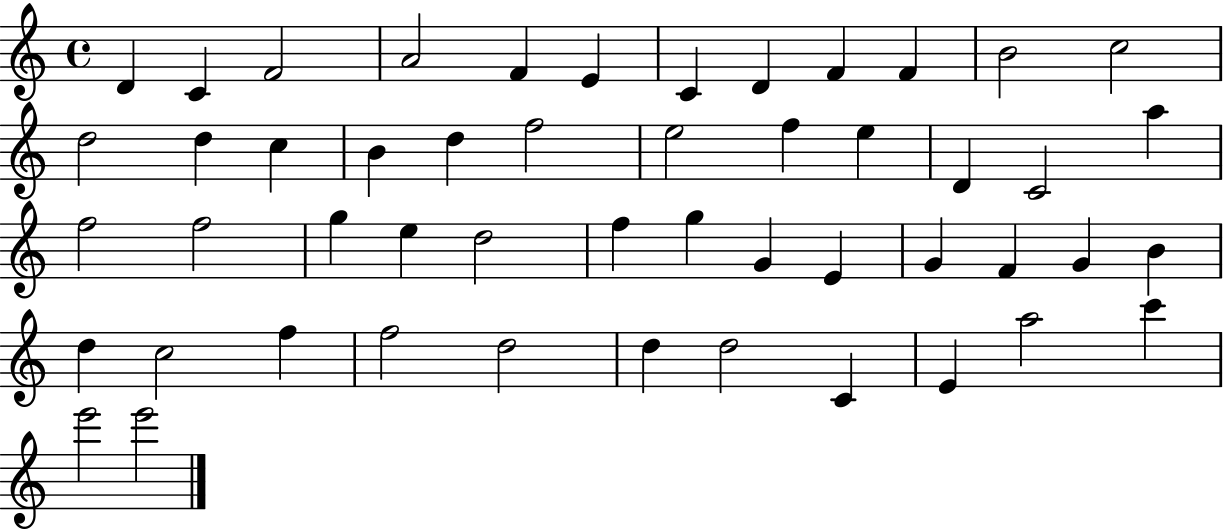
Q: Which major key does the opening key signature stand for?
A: C major